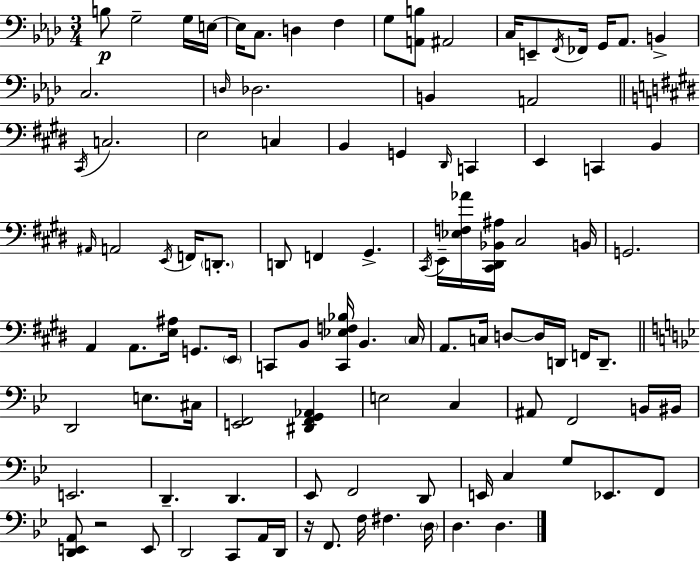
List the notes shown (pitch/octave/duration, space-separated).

B3/e G3/h G3/s E3/s E3/s C3/e. D3/q F3/q G3/e [A2,B3]/e A#2/h C3/s E2/e {F2/s} Fb2/s G2/s Ab2/e. B2/q C3/h. {D3/s} Db3/h. B2/q A2/h {C#2/s} C3/h. E3/h C3/q B2/q G2/q {D#2/s} C2/q E2/q C2/q B2/q {A#2/s} A2/h {E2/s} F2/s D2/e. D2/e F2/q G#2/q. {C#2/s} E2/s [Eb3,F3,Ab4]/s [C#2,D#2,Bb2,A#3]/s C#3/h B2/s G2/h. A2/q A2/e. [E3,A#3]/s G2/e. E2/s C2/e B2/e [C2,Eb3,F3,Bb3]/s B2/q. C#3/s A2/e. C3/s D3/e D3/s D2/s F2/s D2/e. D2/h E3/e. C#3/s [E2,F2]/h [D#2,F2,G2,Ab2]/q E3/h C3/q A#2/e F2/h B2/s B#2/s E2/h. D2/q. D2/q. Eb2/e F2/h D2/e E2/s C3/q G3/e Eb2/e. F2/e [D2,E2,A2]/e R/h E2/e D2/h C2/e A2/s D2/s R/s F2/e. F3/s F#3/q. D3/s D3/q. D3/q.